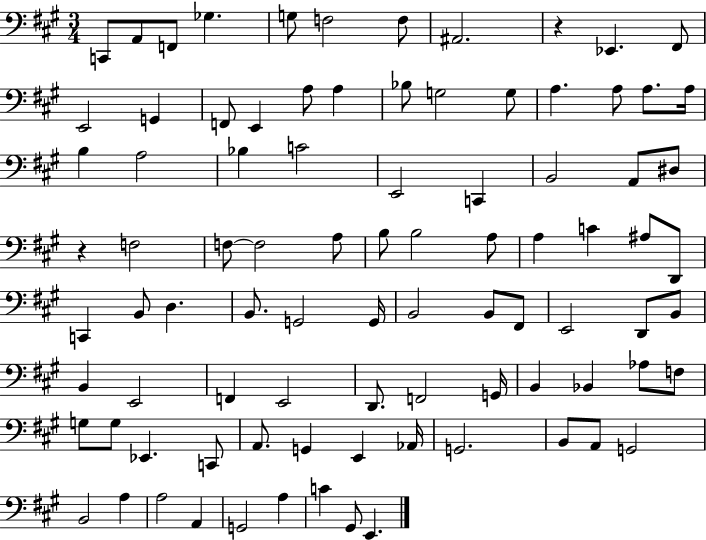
{
  \clef bass
  \numericTimeSignature
  \time 3/4
  \key a \major
  c,8 a,8 f,8 ges4. | g8 f2 f8 | ais,2. | r4 ees,4. fis,8 | \break e,2 g,4 | f,8 e,4 a8 a4 | bes8 g2 g8 | a4. a8 a8. a16 | \break b4 a2 | bes4 c'2 | e,2 c,4 | b,2 a,8 dis8 | \break r4 f2 | f8~ f2 a8 | b8 b2 a8 | a4 c'4 ais8 d,8 | \break c,4 b,8 d4. | b,8. g,2 g,16 | b,2 b,8 fis,8 | e,2 d,8 b,8 | \break b,4 e,2 | f,4 e,2 | d,8. f,2 g,16 | b,4 bes,4 aes8 f8 | \break g8 g8 ees,4. c,8 | a,8. g,4 e,4 aes,16 | g,2. | b,8 a,8 g,2 | \break b,2 a4 | a2 a,4 | g,2 a4 | c'4 gis,8 e,4. | \break \bar "|."
}